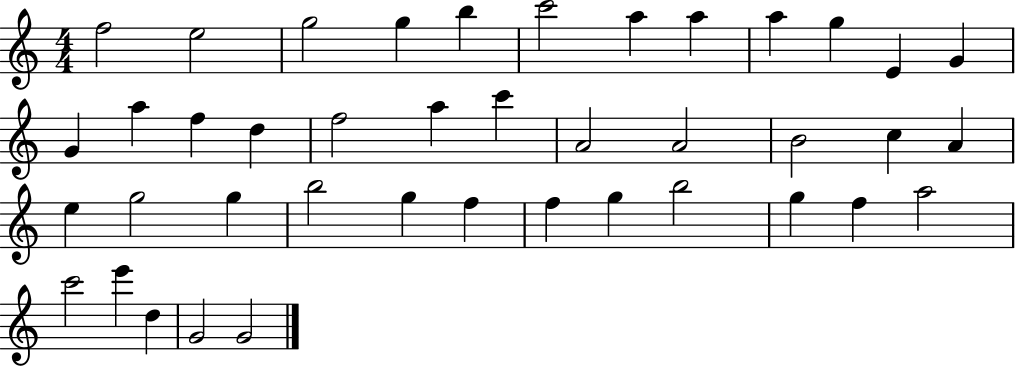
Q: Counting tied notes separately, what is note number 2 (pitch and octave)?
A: E5